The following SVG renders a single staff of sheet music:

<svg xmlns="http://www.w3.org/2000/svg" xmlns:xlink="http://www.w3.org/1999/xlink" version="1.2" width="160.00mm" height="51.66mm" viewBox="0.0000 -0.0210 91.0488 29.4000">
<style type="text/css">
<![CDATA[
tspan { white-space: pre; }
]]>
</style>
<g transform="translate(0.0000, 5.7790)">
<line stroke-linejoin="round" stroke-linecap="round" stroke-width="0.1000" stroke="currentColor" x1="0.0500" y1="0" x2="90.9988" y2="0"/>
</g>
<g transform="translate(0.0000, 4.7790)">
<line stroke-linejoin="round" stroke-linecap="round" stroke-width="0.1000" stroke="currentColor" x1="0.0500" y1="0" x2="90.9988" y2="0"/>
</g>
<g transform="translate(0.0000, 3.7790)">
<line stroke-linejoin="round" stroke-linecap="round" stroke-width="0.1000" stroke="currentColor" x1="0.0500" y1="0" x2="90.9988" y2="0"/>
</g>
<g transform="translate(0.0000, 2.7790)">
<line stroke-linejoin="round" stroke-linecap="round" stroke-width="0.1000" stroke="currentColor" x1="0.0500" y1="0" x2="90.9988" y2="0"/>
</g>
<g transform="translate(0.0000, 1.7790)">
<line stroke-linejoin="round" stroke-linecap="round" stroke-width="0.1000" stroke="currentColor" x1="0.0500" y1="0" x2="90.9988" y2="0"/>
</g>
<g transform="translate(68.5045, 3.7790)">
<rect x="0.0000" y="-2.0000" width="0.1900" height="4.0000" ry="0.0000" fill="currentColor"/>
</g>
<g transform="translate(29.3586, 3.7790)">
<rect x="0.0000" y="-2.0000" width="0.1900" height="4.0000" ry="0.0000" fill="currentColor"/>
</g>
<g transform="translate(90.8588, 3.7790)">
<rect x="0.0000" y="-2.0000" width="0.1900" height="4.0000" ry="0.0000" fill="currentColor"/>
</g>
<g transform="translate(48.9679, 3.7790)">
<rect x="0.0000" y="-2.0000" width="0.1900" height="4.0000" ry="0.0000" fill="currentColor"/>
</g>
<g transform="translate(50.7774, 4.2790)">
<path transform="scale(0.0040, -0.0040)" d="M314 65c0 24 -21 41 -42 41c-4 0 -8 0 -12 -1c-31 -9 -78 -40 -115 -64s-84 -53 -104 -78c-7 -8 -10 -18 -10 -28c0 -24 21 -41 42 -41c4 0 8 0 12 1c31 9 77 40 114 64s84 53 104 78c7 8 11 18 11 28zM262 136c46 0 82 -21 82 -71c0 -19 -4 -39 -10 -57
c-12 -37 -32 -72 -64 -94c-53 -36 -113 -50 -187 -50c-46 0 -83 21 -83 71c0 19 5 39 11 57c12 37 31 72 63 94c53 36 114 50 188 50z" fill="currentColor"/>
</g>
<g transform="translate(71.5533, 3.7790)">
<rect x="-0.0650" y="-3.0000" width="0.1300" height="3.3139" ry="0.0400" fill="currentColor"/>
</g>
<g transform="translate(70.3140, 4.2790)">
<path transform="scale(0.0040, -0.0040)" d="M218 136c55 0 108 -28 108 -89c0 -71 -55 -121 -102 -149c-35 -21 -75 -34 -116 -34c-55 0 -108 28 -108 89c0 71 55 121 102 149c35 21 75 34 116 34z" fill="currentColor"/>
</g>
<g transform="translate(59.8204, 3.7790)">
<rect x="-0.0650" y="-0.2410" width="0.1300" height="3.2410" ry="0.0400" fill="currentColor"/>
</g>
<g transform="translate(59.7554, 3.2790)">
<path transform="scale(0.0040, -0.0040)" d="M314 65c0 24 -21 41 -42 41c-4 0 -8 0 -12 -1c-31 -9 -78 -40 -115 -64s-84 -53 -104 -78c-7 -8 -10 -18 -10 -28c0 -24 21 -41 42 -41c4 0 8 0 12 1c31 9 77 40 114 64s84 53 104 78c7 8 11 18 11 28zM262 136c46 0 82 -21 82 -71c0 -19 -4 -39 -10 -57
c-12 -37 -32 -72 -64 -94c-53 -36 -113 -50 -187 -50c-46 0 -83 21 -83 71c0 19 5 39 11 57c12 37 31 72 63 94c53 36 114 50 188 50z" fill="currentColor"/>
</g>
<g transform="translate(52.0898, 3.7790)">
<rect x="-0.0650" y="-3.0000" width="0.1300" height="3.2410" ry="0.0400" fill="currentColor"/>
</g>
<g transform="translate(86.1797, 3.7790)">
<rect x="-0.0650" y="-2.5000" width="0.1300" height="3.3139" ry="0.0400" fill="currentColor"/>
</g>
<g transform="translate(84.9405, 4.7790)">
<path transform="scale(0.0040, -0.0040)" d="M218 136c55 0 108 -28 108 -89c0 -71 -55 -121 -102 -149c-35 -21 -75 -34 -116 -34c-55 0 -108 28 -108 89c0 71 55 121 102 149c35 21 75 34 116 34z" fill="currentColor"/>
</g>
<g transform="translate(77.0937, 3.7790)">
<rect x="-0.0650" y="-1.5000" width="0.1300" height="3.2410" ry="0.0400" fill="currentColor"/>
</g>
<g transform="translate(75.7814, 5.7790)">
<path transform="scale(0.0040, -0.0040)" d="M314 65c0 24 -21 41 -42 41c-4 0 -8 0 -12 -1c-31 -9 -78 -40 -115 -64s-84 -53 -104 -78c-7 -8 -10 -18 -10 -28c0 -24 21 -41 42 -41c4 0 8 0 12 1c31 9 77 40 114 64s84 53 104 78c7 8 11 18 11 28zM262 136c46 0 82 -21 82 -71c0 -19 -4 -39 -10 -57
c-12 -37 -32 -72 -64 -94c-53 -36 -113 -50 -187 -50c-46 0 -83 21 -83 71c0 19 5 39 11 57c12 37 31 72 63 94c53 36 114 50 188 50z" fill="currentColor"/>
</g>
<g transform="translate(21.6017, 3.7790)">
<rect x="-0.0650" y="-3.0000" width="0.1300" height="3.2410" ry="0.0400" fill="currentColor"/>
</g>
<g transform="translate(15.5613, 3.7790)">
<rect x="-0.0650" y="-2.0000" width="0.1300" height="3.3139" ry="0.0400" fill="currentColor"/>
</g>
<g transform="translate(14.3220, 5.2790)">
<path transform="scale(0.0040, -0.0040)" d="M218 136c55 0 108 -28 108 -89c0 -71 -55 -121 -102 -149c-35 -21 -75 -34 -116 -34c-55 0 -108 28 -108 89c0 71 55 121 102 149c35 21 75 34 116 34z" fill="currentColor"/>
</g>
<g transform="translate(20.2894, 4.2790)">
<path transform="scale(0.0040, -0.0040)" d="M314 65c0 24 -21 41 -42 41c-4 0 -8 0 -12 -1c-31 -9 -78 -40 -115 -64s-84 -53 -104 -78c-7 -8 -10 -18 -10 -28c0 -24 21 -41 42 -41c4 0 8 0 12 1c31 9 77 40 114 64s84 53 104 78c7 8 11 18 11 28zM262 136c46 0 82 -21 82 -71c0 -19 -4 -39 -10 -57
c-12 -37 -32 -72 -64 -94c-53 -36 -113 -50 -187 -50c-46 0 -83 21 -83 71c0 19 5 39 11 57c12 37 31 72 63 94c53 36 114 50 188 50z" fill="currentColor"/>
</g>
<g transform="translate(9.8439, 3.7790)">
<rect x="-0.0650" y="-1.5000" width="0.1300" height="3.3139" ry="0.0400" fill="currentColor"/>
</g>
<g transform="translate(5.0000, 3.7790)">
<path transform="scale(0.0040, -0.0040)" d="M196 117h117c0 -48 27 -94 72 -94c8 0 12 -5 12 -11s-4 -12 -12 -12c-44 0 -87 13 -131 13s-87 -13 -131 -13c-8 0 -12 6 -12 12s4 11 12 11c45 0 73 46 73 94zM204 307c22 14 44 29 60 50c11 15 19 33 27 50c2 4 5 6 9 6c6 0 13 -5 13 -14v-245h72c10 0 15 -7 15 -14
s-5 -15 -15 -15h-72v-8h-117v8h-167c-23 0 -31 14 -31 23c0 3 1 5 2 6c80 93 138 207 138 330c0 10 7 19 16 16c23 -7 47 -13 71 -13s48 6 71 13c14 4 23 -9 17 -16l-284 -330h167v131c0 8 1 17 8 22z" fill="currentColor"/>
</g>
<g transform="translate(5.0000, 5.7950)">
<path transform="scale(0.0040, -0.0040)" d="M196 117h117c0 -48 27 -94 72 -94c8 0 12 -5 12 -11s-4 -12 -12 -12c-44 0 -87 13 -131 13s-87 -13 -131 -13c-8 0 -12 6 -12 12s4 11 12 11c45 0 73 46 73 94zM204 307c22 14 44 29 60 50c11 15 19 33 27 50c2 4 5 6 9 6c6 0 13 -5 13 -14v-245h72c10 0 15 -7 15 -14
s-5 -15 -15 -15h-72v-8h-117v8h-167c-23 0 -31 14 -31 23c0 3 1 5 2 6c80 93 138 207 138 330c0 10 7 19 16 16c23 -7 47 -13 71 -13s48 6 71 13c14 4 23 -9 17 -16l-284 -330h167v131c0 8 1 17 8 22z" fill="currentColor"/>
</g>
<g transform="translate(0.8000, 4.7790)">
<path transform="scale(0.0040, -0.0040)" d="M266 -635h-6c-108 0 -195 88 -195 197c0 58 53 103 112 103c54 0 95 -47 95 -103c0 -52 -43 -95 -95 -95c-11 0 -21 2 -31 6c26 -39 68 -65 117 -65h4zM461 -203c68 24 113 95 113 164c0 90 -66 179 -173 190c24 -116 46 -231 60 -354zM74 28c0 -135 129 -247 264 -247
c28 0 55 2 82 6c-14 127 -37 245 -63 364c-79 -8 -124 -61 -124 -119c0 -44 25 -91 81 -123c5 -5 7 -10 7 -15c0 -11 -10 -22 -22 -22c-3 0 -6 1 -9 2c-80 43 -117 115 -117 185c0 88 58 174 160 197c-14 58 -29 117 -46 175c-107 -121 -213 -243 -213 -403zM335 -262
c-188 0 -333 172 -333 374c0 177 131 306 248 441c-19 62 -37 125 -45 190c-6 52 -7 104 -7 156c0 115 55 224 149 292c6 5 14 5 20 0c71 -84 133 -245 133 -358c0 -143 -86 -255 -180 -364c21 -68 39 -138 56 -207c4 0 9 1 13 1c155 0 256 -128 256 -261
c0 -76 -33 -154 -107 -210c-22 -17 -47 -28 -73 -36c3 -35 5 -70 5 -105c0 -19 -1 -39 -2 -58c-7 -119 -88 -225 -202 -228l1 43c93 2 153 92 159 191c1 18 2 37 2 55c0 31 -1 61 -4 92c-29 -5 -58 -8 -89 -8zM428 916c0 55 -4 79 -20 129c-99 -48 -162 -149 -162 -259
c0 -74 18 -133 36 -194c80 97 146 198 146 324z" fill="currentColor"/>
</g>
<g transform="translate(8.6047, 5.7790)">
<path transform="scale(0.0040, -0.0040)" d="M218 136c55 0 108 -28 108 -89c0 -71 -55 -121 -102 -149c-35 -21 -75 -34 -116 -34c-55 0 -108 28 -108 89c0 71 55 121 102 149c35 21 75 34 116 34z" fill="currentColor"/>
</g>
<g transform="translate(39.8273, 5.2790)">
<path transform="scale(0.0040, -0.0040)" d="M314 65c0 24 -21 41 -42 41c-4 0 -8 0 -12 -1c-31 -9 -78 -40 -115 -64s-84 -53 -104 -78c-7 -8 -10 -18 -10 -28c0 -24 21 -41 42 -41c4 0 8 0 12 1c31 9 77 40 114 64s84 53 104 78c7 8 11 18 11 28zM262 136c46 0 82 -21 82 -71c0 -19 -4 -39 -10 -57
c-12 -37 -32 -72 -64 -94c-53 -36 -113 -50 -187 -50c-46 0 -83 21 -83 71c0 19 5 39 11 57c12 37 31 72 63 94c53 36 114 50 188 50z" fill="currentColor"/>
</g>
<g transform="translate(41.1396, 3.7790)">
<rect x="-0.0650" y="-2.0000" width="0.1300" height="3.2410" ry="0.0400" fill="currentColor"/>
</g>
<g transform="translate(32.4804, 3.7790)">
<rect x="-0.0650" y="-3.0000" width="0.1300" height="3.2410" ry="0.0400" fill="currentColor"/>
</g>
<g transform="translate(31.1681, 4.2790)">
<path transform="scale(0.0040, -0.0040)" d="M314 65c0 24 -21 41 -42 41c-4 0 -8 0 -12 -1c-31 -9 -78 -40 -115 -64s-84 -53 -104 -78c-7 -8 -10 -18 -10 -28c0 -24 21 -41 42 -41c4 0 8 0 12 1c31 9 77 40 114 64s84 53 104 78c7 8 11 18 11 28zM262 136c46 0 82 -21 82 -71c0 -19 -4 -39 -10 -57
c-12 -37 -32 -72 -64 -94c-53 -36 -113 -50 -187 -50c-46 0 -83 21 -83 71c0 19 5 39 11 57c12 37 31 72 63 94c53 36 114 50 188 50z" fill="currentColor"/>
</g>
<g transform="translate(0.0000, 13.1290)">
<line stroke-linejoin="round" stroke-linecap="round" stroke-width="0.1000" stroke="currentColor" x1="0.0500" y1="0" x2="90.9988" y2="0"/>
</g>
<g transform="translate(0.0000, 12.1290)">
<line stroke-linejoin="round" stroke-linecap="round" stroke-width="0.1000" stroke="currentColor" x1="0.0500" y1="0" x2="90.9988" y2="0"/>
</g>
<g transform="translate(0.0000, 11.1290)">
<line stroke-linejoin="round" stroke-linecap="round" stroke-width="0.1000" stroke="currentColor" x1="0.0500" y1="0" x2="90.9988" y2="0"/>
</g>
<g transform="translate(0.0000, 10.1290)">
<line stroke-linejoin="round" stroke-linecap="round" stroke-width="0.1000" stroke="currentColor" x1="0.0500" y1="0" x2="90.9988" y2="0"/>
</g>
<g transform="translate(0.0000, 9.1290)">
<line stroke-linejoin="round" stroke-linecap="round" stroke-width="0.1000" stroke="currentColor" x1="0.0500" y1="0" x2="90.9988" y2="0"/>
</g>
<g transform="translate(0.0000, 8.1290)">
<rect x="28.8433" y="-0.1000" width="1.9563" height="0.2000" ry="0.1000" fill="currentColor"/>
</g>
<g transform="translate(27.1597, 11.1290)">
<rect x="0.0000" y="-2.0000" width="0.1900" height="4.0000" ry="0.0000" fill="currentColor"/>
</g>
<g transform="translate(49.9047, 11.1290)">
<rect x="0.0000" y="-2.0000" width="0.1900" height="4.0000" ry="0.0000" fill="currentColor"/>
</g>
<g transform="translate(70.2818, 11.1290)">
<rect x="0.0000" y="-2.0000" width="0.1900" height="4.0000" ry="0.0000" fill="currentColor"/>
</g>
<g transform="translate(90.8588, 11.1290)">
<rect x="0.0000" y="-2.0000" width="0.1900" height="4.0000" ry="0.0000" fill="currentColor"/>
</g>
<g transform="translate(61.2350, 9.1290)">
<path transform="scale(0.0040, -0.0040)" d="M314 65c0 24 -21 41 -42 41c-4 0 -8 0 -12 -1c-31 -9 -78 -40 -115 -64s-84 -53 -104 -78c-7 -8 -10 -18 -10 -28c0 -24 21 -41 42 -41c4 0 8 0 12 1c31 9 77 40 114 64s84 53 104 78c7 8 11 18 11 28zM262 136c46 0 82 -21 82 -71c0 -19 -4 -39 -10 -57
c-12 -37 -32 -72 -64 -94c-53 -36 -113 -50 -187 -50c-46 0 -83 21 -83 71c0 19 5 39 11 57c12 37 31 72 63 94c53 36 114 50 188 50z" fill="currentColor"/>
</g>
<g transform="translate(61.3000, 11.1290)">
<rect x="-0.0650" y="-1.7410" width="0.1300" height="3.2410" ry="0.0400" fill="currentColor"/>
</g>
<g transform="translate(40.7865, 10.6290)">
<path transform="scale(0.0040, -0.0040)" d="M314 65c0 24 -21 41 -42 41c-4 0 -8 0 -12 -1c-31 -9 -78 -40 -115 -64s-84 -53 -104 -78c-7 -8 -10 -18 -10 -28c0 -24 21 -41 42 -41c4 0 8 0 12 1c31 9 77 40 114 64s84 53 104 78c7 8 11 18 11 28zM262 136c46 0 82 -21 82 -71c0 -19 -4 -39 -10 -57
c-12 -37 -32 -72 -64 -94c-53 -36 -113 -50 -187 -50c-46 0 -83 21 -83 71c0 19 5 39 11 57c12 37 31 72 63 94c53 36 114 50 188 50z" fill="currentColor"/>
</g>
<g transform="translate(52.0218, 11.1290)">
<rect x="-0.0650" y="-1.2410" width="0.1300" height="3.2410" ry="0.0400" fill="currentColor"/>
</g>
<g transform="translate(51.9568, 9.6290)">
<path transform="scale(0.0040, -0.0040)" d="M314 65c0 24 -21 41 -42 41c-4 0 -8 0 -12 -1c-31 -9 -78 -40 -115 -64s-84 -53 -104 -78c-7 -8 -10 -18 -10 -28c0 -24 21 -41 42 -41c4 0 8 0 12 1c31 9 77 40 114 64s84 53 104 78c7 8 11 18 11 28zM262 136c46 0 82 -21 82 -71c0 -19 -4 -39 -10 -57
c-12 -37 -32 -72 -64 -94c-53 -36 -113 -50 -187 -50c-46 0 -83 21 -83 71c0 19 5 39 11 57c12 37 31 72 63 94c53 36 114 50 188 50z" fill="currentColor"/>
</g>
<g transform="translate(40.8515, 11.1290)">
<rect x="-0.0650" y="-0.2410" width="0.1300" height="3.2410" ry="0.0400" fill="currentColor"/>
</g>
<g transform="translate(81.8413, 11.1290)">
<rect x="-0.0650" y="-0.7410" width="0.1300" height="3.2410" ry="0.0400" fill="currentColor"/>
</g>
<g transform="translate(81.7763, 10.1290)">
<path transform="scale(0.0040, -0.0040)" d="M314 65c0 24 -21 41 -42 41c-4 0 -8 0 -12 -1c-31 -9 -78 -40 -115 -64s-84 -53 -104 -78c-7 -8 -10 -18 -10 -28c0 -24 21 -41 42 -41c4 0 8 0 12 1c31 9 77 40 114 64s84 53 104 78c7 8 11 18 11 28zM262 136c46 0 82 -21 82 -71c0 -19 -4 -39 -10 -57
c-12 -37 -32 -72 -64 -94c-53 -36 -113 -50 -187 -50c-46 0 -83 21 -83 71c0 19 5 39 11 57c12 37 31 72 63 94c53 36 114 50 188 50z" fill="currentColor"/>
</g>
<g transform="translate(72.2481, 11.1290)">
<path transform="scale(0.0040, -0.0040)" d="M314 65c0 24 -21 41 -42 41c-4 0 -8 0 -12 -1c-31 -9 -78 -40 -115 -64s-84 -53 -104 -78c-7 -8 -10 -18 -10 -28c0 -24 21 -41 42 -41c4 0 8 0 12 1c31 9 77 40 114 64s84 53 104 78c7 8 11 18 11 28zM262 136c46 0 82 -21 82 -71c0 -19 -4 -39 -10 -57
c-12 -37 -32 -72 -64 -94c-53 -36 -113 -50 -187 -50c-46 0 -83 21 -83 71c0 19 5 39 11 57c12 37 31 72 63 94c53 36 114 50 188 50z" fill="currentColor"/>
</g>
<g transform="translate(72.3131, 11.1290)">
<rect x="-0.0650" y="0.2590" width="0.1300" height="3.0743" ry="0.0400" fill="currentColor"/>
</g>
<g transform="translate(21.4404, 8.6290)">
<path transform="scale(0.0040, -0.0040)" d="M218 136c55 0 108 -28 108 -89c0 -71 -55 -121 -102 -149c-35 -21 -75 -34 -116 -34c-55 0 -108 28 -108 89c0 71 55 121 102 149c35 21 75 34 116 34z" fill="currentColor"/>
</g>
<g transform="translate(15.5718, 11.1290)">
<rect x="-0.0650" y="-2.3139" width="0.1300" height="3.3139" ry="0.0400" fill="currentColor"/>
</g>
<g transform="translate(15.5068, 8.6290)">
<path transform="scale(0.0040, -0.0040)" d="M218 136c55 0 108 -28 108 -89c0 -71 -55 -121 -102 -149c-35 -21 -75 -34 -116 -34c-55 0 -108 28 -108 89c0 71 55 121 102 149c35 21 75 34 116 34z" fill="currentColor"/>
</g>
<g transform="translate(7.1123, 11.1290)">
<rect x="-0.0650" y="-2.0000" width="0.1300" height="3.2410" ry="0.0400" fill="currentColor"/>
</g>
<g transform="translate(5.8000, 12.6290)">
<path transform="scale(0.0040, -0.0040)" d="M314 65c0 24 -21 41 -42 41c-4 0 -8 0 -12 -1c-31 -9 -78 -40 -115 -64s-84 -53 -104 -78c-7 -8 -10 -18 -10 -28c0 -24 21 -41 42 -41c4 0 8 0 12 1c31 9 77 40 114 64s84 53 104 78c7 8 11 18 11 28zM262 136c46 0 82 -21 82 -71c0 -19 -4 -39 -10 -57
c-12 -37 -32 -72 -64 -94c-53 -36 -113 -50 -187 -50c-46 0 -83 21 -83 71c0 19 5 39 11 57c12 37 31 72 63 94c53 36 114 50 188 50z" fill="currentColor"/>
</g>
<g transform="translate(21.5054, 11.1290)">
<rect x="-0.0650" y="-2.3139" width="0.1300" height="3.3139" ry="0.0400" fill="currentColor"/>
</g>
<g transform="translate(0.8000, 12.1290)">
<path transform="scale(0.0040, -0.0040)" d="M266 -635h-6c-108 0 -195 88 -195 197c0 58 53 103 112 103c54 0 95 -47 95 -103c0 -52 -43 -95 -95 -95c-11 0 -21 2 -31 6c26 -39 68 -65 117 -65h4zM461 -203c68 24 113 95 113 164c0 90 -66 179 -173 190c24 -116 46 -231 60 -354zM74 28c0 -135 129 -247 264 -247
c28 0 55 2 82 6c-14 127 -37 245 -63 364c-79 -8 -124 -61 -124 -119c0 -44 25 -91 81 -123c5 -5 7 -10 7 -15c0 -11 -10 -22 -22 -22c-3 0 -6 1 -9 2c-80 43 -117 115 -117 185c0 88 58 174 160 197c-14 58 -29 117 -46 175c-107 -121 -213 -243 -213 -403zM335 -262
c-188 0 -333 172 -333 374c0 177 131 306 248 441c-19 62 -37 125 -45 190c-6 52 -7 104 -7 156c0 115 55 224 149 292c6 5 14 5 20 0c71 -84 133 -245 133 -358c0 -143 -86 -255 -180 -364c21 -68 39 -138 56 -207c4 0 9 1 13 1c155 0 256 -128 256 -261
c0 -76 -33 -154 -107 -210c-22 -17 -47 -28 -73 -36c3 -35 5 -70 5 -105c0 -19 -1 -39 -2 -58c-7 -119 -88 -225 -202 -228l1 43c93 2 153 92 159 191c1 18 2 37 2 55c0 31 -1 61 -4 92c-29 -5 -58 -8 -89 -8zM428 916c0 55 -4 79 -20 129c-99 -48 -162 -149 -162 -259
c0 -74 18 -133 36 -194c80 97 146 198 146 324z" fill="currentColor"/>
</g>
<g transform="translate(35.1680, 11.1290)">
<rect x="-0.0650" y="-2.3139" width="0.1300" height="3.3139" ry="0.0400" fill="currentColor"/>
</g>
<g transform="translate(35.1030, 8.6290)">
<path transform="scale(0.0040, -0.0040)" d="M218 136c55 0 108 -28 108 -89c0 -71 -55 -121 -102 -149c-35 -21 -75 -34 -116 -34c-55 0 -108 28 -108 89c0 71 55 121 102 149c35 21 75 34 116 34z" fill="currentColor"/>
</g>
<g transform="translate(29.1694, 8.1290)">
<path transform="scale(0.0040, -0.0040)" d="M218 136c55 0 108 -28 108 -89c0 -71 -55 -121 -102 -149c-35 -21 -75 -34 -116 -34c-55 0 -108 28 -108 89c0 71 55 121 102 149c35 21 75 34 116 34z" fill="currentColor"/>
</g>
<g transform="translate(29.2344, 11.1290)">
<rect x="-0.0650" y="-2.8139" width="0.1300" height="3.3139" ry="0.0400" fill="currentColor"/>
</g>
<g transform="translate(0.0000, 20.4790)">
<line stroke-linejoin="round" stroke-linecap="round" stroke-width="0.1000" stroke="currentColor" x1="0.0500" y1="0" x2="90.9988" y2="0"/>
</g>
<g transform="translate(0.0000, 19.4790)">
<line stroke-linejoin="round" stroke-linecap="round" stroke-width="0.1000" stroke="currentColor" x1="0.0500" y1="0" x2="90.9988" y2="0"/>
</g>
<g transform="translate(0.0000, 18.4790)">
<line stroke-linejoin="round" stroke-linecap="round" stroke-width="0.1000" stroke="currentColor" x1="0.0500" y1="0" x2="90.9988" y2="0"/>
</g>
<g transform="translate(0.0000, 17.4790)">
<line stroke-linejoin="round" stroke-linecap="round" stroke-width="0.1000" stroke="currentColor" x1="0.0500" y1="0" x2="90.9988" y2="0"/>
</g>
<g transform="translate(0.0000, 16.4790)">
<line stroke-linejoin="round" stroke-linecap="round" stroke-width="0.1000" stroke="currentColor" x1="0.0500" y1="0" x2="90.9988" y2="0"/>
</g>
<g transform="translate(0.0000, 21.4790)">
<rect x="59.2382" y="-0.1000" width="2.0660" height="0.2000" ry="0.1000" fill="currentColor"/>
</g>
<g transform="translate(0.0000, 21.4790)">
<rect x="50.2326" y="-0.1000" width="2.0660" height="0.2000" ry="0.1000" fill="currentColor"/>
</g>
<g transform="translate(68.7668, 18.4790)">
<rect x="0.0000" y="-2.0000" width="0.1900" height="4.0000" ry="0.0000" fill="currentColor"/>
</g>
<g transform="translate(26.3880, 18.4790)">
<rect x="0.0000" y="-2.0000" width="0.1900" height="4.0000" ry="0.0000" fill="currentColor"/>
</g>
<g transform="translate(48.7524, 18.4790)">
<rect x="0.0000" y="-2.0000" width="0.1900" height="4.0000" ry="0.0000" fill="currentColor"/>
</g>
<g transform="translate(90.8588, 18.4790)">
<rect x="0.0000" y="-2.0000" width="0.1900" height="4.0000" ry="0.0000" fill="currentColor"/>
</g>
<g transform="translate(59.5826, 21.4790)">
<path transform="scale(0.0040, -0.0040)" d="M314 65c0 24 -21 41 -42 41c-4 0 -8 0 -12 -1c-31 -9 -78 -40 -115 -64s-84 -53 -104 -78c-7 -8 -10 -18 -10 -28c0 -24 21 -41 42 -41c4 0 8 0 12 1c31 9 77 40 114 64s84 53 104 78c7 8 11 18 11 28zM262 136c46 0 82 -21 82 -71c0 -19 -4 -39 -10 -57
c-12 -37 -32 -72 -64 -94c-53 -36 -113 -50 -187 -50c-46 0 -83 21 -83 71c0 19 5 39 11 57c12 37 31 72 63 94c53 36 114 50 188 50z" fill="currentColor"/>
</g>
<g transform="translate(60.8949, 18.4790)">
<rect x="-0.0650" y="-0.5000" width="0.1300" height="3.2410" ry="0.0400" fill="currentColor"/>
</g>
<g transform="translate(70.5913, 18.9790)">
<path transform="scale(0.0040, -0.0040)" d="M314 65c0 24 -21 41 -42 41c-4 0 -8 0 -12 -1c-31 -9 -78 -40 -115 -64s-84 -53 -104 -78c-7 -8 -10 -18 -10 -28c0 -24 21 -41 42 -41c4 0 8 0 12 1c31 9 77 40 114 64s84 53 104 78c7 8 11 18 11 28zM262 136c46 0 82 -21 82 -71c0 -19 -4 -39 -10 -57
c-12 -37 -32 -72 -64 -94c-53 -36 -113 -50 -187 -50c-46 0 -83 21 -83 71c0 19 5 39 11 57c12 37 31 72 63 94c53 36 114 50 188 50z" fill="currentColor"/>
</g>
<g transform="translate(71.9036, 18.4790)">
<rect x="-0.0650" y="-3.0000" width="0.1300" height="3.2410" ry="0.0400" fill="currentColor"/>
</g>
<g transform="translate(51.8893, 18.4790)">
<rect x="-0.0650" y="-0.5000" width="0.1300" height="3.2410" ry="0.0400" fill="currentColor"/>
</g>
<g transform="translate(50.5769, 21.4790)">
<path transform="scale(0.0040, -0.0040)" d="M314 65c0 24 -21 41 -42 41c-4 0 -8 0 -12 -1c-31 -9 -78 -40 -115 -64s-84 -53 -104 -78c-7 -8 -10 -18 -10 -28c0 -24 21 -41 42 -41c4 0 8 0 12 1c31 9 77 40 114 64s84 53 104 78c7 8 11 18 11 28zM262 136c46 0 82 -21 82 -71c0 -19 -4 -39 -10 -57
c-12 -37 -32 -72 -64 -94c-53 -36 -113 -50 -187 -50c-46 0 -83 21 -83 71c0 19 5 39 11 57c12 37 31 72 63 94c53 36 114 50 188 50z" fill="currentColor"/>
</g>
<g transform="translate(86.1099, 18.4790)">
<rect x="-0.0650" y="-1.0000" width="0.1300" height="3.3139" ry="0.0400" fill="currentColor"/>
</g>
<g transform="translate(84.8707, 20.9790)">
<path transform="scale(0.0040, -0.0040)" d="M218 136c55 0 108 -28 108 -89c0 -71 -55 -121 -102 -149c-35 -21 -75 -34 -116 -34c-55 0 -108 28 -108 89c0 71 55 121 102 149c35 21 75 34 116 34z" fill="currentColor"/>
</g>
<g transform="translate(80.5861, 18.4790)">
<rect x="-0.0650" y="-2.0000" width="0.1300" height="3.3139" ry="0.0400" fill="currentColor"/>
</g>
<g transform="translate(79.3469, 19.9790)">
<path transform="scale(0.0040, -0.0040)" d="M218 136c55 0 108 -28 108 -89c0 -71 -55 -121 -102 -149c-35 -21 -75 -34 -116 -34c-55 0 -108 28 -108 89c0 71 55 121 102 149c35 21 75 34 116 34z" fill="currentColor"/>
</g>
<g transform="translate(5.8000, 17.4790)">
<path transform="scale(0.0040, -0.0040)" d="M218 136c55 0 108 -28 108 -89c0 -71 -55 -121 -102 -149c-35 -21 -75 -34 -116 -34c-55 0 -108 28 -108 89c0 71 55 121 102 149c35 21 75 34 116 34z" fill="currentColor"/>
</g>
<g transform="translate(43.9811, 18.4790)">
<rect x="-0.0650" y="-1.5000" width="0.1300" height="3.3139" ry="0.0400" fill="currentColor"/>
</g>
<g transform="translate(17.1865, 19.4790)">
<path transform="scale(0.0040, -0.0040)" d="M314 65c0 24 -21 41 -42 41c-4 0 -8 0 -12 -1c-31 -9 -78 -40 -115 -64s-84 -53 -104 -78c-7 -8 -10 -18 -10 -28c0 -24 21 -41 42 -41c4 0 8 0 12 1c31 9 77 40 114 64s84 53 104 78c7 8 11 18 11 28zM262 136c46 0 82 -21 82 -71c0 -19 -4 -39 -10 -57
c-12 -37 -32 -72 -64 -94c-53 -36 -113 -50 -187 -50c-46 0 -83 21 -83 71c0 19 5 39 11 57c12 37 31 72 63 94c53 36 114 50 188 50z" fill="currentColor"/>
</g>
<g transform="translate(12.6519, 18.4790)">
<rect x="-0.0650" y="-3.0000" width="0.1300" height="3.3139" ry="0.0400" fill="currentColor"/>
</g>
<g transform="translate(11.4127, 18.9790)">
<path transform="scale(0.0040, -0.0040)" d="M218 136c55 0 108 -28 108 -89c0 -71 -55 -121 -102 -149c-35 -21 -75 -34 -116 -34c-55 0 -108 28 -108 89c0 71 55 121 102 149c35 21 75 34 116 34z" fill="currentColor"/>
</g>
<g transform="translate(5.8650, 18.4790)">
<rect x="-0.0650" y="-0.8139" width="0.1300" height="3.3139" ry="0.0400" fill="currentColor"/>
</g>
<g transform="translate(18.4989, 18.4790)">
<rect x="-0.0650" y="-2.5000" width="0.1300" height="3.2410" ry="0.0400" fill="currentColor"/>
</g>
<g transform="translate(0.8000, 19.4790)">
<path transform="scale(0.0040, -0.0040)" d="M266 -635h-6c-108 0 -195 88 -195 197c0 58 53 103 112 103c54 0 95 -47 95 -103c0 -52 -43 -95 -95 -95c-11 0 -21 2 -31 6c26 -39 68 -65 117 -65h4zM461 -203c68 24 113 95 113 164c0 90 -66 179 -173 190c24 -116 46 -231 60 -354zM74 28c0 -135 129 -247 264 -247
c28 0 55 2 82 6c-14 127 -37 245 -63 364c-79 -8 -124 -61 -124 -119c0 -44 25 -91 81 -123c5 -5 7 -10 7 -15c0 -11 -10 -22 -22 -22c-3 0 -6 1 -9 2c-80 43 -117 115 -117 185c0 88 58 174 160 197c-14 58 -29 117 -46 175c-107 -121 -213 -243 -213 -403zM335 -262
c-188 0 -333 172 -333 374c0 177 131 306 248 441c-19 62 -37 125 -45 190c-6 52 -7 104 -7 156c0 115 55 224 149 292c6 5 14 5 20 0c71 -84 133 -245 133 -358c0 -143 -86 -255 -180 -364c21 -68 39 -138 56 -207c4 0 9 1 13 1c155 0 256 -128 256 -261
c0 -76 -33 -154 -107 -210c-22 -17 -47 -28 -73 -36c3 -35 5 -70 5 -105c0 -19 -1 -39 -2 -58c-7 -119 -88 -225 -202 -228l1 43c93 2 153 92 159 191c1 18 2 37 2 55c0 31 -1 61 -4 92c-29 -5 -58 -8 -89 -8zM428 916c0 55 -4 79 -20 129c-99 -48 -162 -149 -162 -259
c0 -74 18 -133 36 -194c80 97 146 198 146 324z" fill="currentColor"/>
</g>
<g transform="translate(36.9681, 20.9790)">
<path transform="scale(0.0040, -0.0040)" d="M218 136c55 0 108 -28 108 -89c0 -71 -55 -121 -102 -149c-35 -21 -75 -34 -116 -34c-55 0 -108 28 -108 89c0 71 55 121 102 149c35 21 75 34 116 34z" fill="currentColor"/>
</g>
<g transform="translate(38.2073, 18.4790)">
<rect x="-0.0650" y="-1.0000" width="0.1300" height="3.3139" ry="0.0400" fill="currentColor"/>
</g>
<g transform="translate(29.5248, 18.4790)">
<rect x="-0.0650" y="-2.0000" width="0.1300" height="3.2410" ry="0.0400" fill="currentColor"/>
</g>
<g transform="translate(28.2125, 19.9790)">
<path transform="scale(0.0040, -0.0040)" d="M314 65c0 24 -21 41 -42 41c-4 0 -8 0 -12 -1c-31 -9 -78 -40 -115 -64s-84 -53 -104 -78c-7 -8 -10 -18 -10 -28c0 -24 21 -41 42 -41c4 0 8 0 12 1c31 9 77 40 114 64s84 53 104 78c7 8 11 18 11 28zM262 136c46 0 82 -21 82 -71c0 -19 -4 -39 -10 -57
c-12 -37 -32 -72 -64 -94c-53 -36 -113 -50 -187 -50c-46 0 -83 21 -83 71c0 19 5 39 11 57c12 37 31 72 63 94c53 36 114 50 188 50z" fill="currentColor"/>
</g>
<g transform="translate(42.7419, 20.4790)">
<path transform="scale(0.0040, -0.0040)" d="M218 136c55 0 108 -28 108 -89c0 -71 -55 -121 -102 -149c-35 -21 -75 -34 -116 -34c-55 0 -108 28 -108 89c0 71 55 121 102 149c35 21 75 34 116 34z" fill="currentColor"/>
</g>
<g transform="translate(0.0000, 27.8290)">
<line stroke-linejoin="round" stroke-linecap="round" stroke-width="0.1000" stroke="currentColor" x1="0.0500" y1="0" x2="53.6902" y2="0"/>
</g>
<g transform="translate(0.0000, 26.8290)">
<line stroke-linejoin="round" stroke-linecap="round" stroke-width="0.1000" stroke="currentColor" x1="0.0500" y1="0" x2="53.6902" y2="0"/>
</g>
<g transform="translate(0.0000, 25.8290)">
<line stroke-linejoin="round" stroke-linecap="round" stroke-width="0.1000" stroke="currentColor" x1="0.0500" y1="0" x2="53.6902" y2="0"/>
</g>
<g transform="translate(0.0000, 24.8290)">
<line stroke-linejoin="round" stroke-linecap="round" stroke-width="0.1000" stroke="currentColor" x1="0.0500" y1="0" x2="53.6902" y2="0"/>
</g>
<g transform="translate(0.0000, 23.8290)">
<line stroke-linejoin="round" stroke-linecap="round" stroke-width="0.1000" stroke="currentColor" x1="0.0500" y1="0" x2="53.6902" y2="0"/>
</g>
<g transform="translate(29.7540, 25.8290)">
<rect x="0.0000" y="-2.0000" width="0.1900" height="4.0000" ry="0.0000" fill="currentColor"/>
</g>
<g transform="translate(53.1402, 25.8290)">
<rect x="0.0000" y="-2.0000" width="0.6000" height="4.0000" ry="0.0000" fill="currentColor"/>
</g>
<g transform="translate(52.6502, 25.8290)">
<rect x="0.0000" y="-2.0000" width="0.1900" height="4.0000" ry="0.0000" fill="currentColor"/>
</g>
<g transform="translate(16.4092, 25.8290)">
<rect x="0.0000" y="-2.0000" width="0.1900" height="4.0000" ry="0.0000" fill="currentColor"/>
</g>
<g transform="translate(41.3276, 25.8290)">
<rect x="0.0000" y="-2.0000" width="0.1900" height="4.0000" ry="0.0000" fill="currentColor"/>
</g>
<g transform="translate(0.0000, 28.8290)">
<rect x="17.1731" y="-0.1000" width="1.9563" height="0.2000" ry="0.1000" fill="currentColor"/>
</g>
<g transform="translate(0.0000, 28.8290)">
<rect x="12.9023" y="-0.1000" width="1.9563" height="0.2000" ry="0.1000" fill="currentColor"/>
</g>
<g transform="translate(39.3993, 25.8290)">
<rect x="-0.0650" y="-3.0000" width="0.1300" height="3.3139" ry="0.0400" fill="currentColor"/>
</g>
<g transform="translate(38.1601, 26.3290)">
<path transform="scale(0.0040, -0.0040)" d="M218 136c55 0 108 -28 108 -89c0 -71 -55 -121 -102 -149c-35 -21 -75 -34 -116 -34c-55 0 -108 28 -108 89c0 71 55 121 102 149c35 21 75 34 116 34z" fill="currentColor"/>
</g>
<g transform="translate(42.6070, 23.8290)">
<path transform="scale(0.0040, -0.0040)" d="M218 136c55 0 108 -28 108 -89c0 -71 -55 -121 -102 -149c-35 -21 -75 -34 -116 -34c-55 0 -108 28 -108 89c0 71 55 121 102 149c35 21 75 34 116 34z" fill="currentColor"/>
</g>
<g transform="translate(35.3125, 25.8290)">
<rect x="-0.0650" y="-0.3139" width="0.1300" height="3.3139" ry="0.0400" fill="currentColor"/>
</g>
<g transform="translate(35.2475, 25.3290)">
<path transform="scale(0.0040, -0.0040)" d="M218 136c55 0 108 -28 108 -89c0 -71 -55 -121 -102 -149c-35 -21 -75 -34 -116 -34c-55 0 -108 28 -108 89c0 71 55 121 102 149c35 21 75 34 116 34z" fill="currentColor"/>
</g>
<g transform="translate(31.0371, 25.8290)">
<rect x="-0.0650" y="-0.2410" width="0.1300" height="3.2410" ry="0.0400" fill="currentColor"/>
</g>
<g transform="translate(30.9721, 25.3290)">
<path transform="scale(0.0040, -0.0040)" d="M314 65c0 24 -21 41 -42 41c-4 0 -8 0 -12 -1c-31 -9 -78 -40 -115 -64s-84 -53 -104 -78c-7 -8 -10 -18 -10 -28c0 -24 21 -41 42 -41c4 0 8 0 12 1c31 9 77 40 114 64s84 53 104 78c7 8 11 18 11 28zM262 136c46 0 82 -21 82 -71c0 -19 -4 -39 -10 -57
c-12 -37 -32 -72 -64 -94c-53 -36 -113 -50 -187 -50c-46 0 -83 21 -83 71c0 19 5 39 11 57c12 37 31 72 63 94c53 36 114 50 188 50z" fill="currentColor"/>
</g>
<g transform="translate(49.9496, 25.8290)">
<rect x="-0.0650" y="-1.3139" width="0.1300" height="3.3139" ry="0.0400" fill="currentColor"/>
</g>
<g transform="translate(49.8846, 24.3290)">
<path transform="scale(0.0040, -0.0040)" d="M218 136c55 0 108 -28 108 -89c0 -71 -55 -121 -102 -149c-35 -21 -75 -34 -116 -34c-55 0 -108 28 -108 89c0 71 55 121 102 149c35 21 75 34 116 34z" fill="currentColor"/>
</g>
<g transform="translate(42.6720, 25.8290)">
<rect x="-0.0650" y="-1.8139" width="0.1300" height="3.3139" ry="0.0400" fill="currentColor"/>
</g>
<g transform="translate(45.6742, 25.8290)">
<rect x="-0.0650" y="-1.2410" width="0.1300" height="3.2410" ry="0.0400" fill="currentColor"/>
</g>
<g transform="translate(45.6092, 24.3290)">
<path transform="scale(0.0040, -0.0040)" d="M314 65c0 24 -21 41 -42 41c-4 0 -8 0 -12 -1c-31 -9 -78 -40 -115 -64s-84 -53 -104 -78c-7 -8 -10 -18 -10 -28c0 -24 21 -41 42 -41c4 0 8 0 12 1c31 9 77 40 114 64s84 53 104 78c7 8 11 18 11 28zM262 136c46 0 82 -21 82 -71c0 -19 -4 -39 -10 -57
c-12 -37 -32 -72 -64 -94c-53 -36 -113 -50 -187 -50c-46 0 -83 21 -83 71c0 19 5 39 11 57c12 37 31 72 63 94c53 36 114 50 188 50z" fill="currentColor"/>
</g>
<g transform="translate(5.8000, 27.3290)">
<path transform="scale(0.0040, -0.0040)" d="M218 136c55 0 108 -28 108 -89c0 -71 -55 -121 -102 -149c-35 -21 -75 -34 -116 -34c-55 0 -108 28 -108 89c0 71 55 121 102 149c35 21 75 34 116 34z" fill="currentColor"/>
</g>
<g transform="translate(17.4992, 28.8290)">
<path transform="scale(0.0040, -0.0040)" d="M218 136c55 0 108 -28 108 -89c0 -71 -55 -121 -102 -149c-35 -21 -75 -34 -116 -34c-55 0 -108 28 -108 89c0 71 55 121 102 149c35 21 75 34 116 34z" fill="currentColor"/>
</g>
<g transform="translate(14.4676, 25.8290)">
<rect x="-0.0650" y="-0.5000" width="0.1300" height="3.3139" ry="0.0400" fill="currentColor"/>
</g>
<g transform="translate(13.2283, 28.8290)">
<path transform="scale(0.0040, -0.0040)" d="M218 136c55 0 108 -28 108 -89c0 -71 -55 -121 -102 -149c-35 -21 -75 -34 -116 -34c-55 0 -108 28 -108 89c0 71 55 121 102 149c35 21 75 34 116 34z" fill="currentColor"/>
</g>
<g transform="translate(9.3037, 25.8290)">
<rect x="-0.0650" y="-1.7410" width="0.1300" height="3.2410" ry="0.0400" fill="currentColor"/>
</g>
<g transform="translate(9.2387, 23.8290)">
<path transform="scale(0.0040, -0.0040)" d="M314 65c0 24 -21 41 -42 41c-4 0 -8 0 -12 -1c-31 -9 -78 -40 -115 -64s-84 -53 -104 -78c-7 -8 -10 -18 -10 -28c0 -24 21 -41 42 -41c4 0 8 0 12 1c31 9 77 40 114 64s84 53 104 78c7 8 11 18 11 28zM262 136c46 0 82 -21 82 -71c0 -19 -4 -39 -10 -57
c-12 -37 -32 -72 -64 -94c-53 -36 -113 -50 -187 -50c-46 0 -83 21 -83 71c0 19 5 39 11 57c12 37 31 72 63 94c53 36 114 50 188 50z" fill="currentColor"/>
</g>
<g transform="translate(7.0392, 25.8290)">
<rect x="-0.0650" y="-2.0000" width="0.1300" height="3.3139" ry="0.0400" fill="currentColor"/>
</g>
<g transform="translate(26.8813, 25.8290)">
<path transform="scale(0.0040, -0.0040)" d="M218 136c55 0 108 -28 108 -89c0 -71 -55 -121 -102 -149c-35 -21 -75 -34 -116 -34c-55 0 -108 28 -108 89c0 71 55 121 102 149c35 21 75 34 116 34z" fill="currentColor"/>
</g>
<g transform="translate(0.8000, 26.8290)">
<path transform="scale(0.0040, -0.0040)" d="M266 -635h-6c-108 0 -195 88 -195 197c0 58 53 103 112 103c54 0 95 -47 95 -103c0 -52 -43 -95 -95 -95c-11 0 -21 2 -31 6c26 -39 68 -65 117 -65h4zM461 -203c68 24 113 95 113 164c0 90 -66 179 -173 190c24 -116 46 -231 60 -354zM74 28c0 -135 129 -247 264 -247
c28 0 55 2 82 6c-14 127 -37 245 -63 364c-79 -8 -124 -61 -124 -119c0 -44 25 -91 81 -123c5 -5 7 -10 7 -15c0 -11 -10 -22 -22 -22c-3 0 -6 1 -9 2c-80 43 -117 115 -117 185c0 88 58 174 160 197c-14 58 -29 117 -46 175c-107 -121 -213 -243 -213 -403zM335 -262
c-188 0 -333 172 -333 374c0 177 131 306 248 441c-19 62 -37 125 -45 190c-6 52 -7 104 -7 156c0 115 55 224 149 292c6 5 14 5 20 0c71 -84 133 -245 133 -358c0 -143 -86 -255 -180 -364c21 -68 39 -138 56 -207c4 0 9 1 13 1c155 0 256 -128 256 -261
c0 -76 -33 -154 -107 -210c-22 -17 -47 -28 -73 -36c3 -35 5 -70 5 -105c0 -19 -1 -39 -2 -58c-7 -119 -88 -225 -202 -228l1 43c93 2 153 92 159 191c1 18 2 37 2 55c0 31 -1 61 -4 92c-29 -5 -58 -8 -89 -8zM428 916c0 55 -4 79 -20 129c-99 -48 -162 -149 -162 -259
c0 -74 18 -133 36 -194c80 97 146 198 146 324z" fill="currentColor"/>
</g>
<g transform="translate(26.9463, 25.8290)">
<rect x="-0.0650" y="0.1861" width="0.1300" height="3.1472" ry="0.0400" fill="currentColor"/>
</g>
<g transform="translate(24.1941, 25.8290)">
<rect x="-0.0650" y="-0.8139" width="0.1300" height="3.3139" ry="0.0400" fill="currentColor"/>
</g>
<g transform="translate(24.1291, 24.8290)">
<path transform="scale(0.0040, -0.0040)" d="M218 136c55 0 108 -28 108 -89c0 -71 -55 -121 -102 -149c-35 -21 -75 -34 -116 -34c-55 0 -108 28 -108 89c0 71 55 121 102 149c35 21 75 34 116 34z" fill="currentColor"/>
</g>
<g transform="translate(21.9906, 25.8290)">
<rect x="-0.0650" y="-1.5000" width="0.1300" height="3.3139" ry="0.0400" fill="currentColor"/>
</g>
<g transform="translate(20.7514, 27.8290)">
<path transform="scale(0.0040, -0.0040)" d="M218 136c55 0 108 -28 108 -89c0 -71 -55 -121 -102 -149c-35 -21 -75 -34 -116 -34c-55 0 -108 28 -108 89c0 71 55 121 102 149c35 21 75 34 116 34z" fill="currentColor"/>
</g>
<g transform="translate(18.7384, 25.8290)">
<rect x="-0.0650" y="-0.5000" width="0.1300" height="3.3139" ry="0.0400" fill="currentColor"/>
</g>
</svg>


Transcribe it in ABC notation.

X:1
T:
M:4/4
L:1/8
K:C
E2 F2 A4 | A4 F4 | A4 c4 | A2 E4 G2 |
F4 g2 g2 | a2 g2 c4 | e4 f4 | B4 d4 |
d2 A2 G4 | F4 D2 E2 | C4 C4 | A4 F2 D2 |
F2 f4 C2 | C2 E2 d2 B2 | c4 c2 A2 | f2 e4 e2 |]